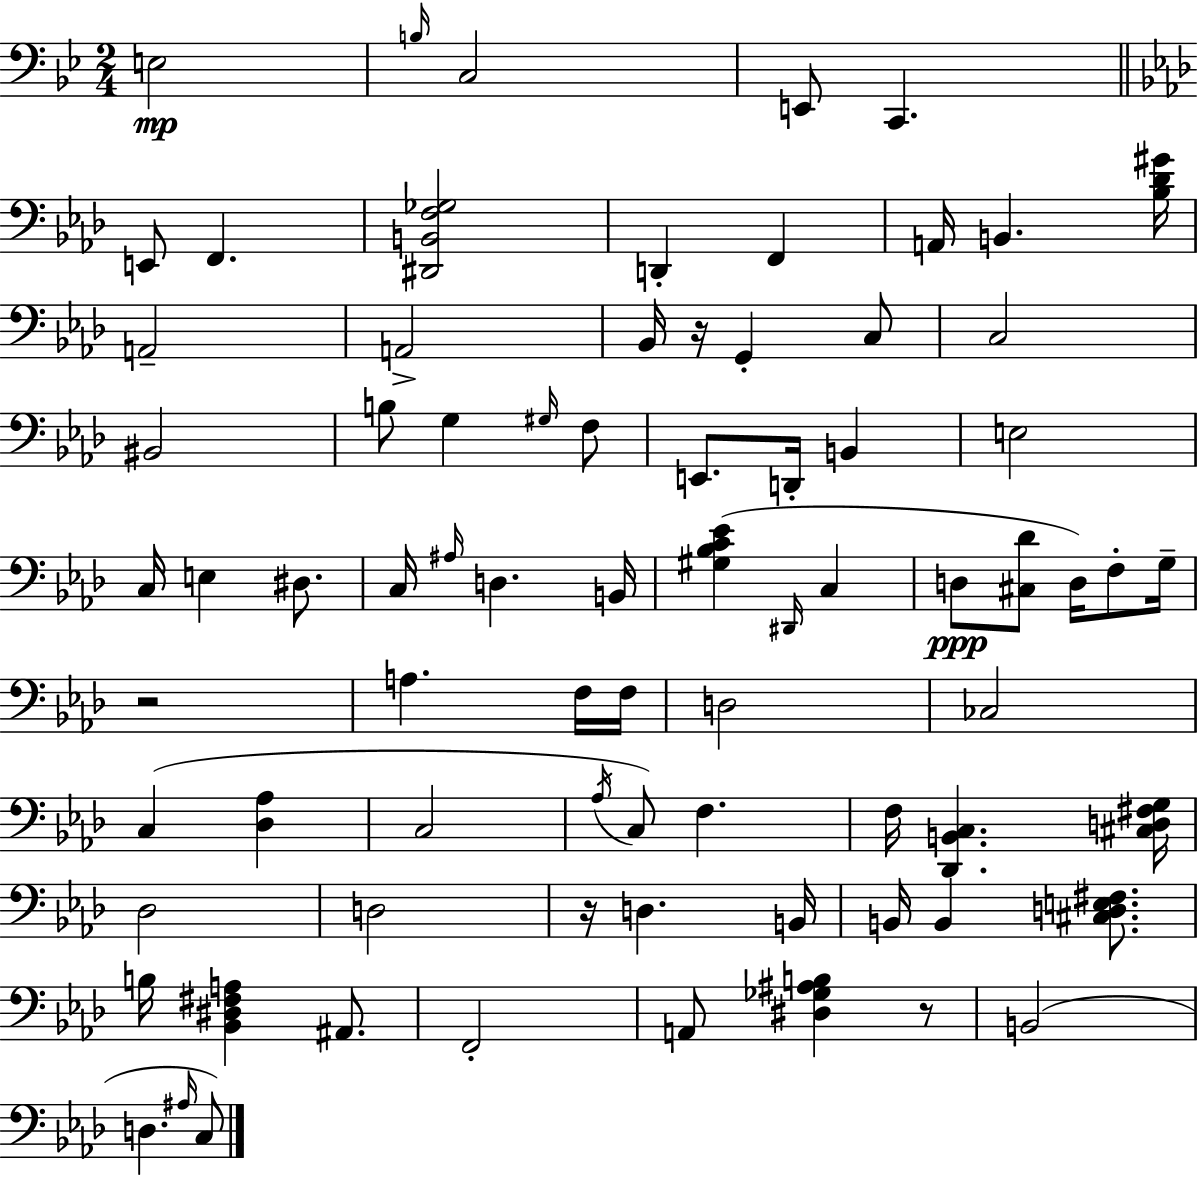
E3/h {B3/s} C3/h E2/e C2/q. E2/e F2/q. [D#2,B2,F3,Gb3]/h D2/q F2/q A2/s B2/q. [Bb3,Db4,G#4]/s A2/h A2/h Bb2/s R/s G2/q C3/e C3/h B#2/h B3/e G3/q {G#3/s} F3/e E2/e. D2/s B2/q E3/h C3/s E3/q D#3/e. C3/s {A#3/s} D3/q. B2/s [G#3,Bb3,C4,Eb4]/q {D#2/s} C3/q D3/e [C#3,Db4]/e D3/s F3/e G3/s R/h A3/q. F3/s F3/s D3/h Cb3/h C3/q [Db3,Ab3]/q C3/h {Ab3/s} C3/e F3/q. F3/s [Db2,B2,C3]/q. [C#3,D3,F#3,G3]/s Db3/h D3/h R/s D3/q. B2/s B2/s B2/q [C#3,D3,E3,F#3]/e. B3/s [Bb2,D#3,F#3,A3]/q A#2/e. F2/h A2/e [D#3,Gb3,A#3,B3]/q R/e B2/h D3/q. {A#3/s} C3/e